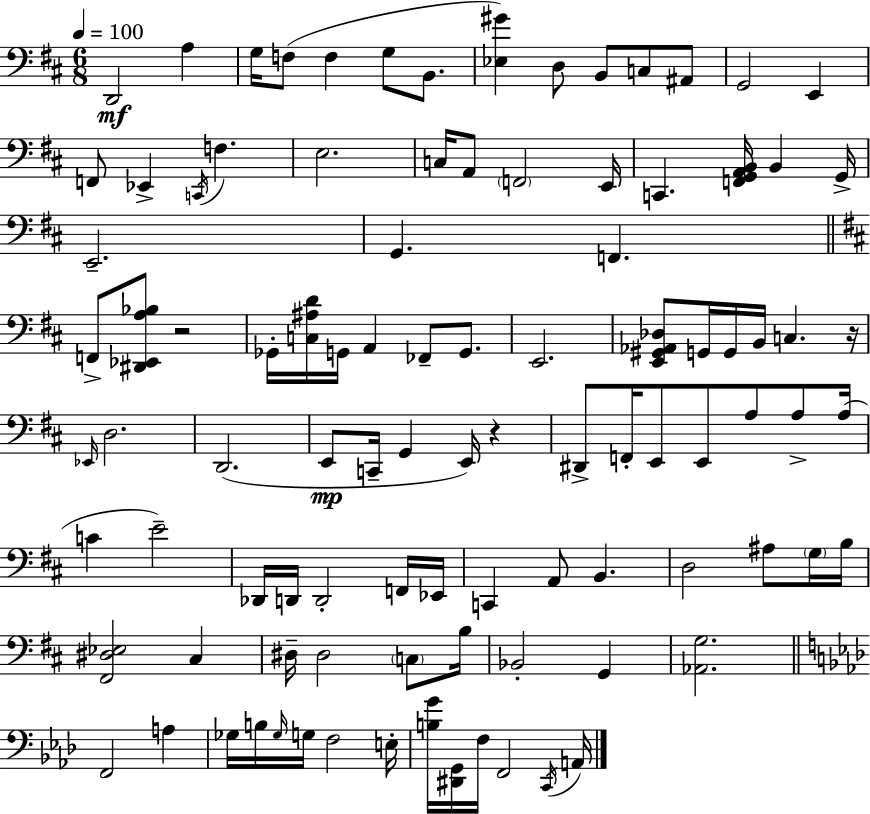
D2/h A3/q G3/s F3/e F3/q G3/e B2/e. [Eb3,G#4]/q D3/e B2/e C3/e A#2/e G2/h E2/q F2/e Eb2/q {C2/s} F3/q. E3/h. C3/s A2/e F2/h E2/s C2/q. [F2,G2,A2,B2]/s B2/q G2/s E2/h. G2/q. F2/q. F2/e [D#2,Eb2,A3,Bb3]/e R/h Gb2/s [C3,A#3,D4]/s G2/s A2/q Fb2/e G2/e. E2/h. [E2,G#2,Ab2,Db3]/e G2/s G2/s B2/s C3/q. R/s {Eb2/s} D3/h. D2/h. E2/e C2/s G2/q E2/s R/q D#2/e F2/s E2/e E2/e A3/e A3/e A3/s C4/q E4/h Db2/s D2/s D2/h F2/s Eb2/s C2/q A2/e B2/q. D3/h A#3/e G3/s B3/s [F#2,D#3,Eb3]/h C#3/q D#3/s D#3/h C3/e B3/s Bb2/h G2/q [Ab2,G3]/h. F2/h A3/q Gb3/s B3/s {Gb3/s} G3/s F3/h E3/s [B3,G4]/s [D#2,G2]/s F3/s F2/h {C2/s} A2/s